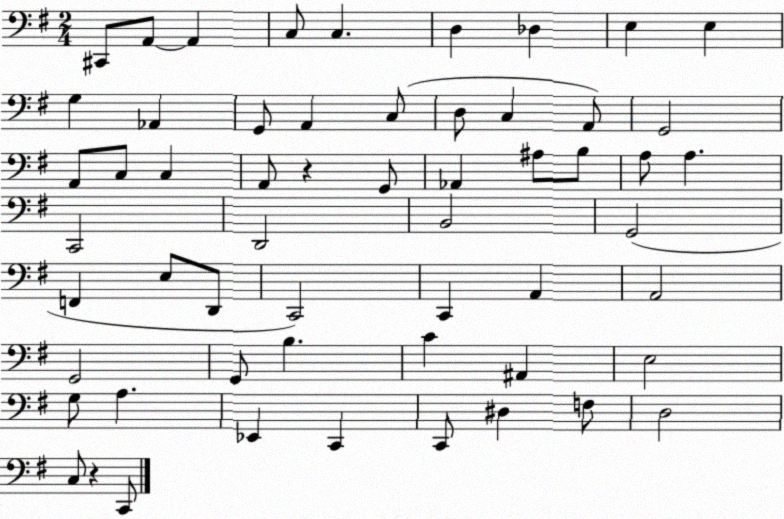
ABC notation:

X:1
T:
M:2/4
L:1/8
K:G clef=bass
^C,, A,,- A,,2 | C, C,3 | D,2 _D,2 | E,2 E,2 |
G,2 _A,,2 | G,, A,,2 (C, | D, C,2 A,,) | G,,4 |
A,, C, C,2 | A,, z2 G,, | _A,,2 ^A, B, | A, A,3 |
C,,4 | D,,4 | B,,4 | (G,,4 |
=F,,2 E, D,, | C,,4) | C,,2 A,,2 | A,,4 |
G,,4 | G,, B,3 | C2 ^A,,2 | E,4 |
G, A,3 | _E,,2 C,,2 | C,, ^D,2 =F, | D,4 |
C, z2 C,, |]